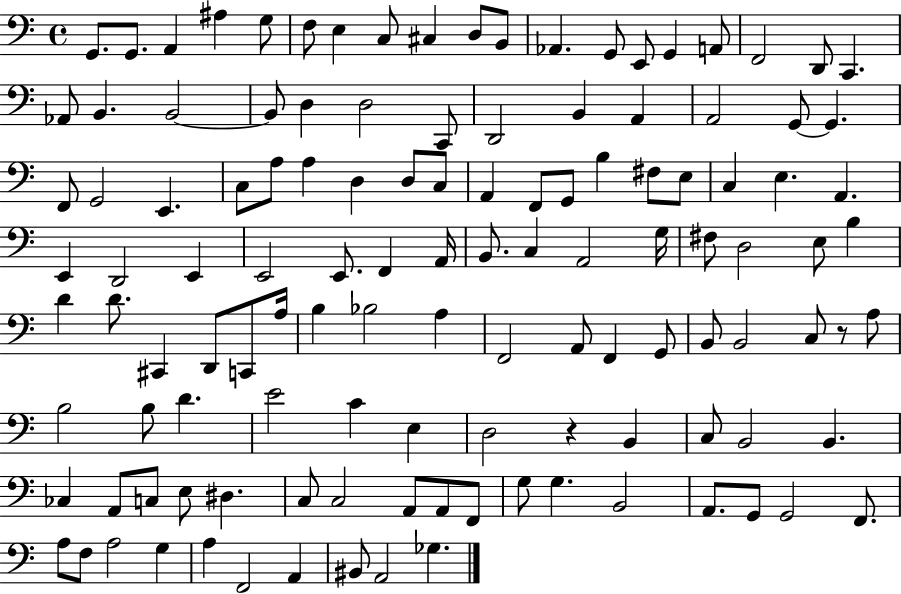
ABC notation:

X:1
T:
M:C
L:1/8
K:C clef=bass
G,,3/2 G,,3/2 A,,2 ^A,2 G, | F, E,2 C, ^C,2 D, B,, | _A,,3 G,, E,, G,,2 =A,, | F,,4 D,, C,,3 |
_A,, B,,3 B,,4- | B,, D,2 D,4 C,, | D,,4 B,,2 A,,2 | A,,4 G,,- G,,3 |
F,, G,,4 E,,3 | C, A, A,2 D,2 D, C, | A,,2 F,, G,, B,2 ^F, E, | C,2 E,3 A,,3 |
E,,2 D,,4 E,,2 | E,,4 E,,3/2 F,,2 A,,/2 | B,,3/2 C,2 A,,4 G,/2 | ^F, D,4 E, B,2 |
D2 D3/2 ^C,,2 D,, =C,, A,/2 | B,2 _B,4 A,2 | F,,4 A,, F,,2 G,, | B,, B,,4 C, z A, |
B,4 B, D3 | E4 C2 E,2 | D,4 z2 B,,2 | C, B,,4 B,,3 |
_C,2 A,, =C, E, ^D,3 | C, C,4 A,, A,, F,, | G, G,3 B,,4 | A,,3/2 G,, G,,4 F,,3/2 |
A, F, A,4 G,2 | A,2 F,,4 A,,2 | ^B,, A,,4 _G,3 |]